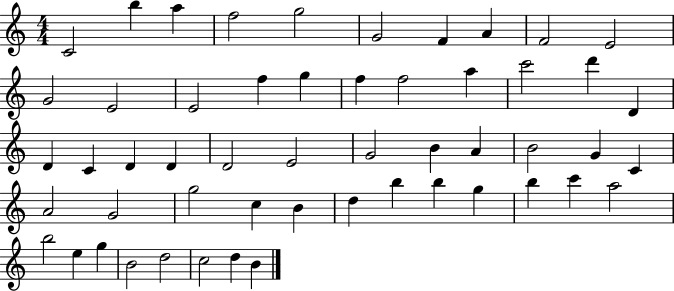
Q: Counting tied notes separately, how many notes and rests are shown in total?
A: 53